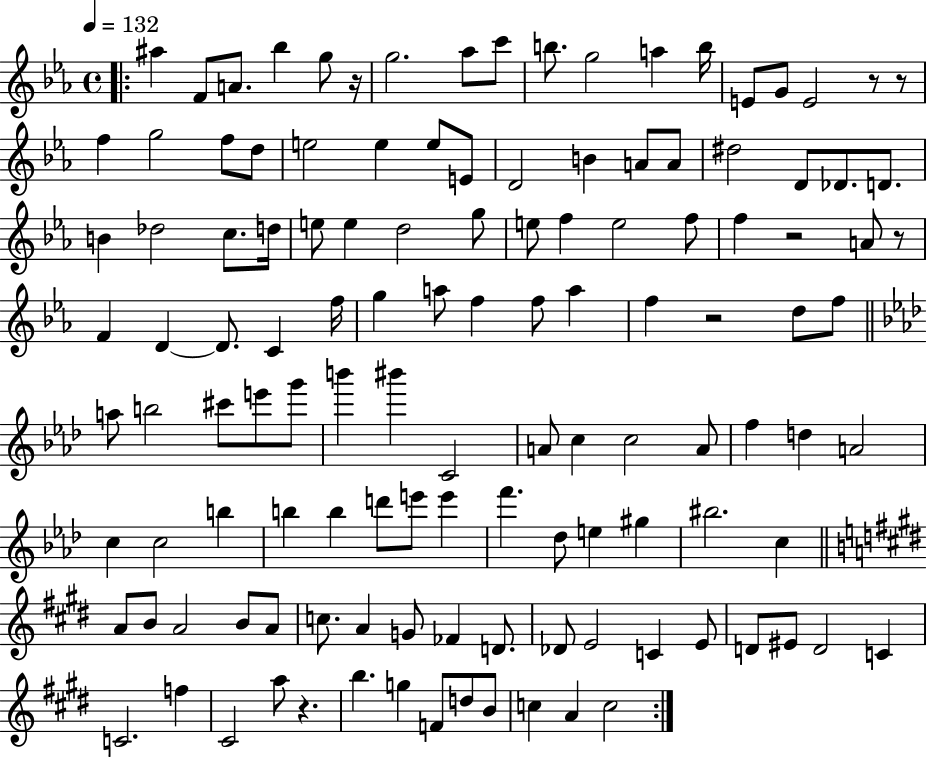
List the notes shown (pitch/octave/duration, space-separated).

A#5/q F4/e A4/e. Bb5/q G5/e R/s G5/h. Ab5/e C6/e B5/e. G5/h A5/q B5/s E4/e G4/e E4/h R/e R/e F5/q G5/h F5/e D5/e E5/h E5/q E5/e E4/e D4/h B4/q A4/e A4/e D#5/h D4/e Db4/e. D4/e. B4/q Db5/h C5/e. D5/s E5/e E5/q D5/h G5/e E5/e F5/q E5/h F5/e F5/q R/h A4/e R/e F4/q D4/q D4/e. C4/q F5/s G5/q A5/e F5/q F5/e A5/q F5/q R/h D5/e F5/e A5/e B5/h C#6/e E6/e G6/e B6/q B#6/q C4/h A4/e C5/q C5/h A4/e F5/q D5/q A4/h C5/q C5/h B5/q B5/q B5/q D6/e E6/e E6/q F6/q. Db5/e E5/q G#5/q B#5/h. C5/q A4/e B4/e A4/h B4/e A4/e C5/e. A4/q G4/e Fb4/q D4/e. Db4/e E4/h C4/q E4/e D4/e E#4/e D4/h C4/q C4/h. F5/q C#4/h A5/e R/q. B5/q. G5/q F4/e D5/e B4/e C5/q A4/q C5/h